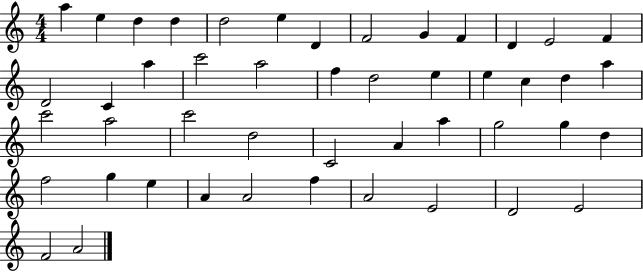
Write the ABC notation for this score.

X:1
T:
M:4/4
L:1/8
K:C
a2 e2 d2 d2 | d4 e2 D2 | F4 G2 F2 | D2 E4 F2 |
D4 C2 a2 | c'4 a4 | f2 d4 e2 | e2 c2 d2 a2 |
c'4 a4 | c'4 d4 | C4 A2 a2 | g4 g2 d2 |
f4 g2 e2 | A2 A4 f2 | A4 E4 | D4 E4 |
F4 A4 |]